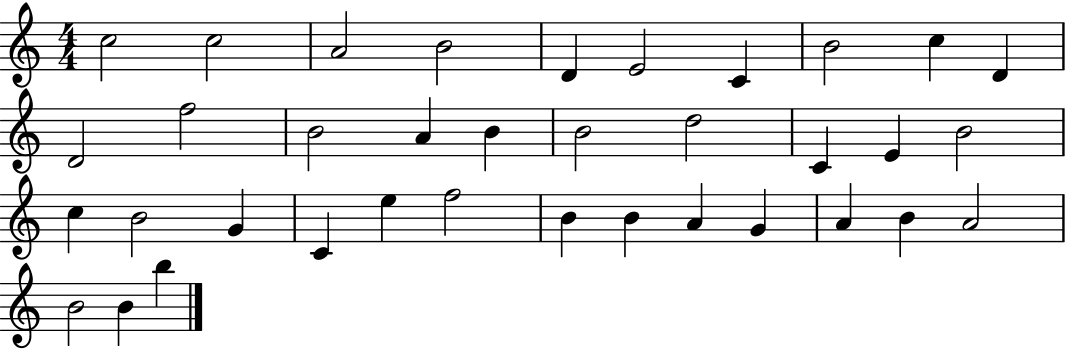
{
  \clef treble
  \numericTimeSignature
  \time 4/4
  \key c \major
  c''2 c''2 | a'2 b'2 | d'4 e'2 c'4 | b'2 c''4 d'4 | \break d'2 f''2 | b'2 a'4 b'4 | b'2 d''2 | c'4 e'4 b'2 | \break c''4 b'2 g'4 | c'4 e''4 f''2 | b'4 b'4 a'4 g'4 | a'4 b'4 a'2 | \break b'2 b'4 b''4 | \bar "|."
}